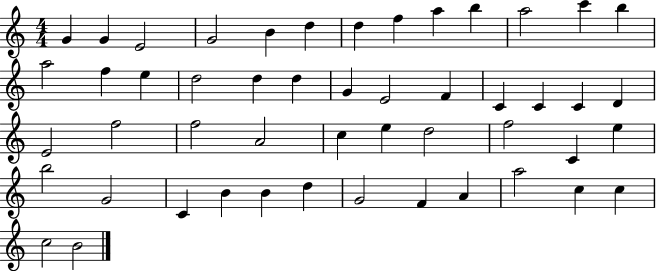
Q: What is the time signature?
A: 4/4